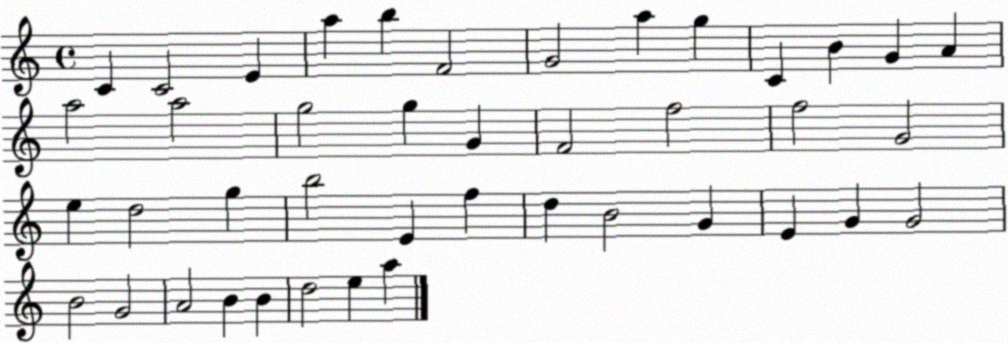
X:1
T:
M:C
L:1/8
K:C
C2 C4 E2 | a2 b2 F4 | G4 a2 g2 | C2 B2 G2 A2 |
a4 a4 | g4 g2 G2 | F4 f4 | f4 G4 |
e2 d4 g2 | b4 E2 f2 | d2 B4 G2 | E2 G2 G4 |
B4 G4 | A4 B2 B2 | d4 e2 a2 |]